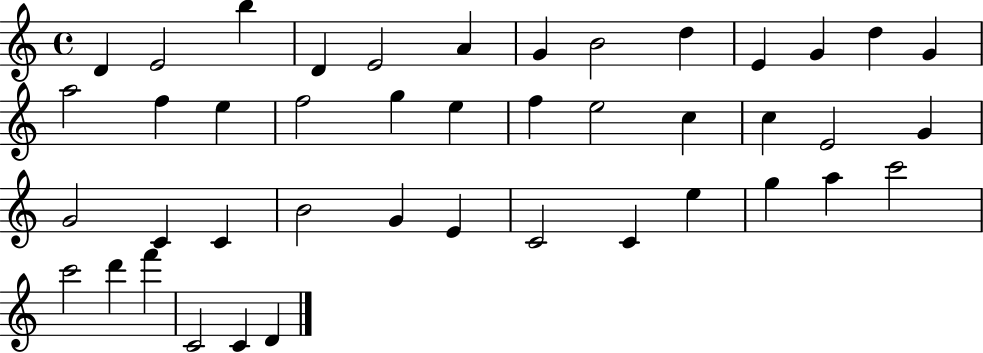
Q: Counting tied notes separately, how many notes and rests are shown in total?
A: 43